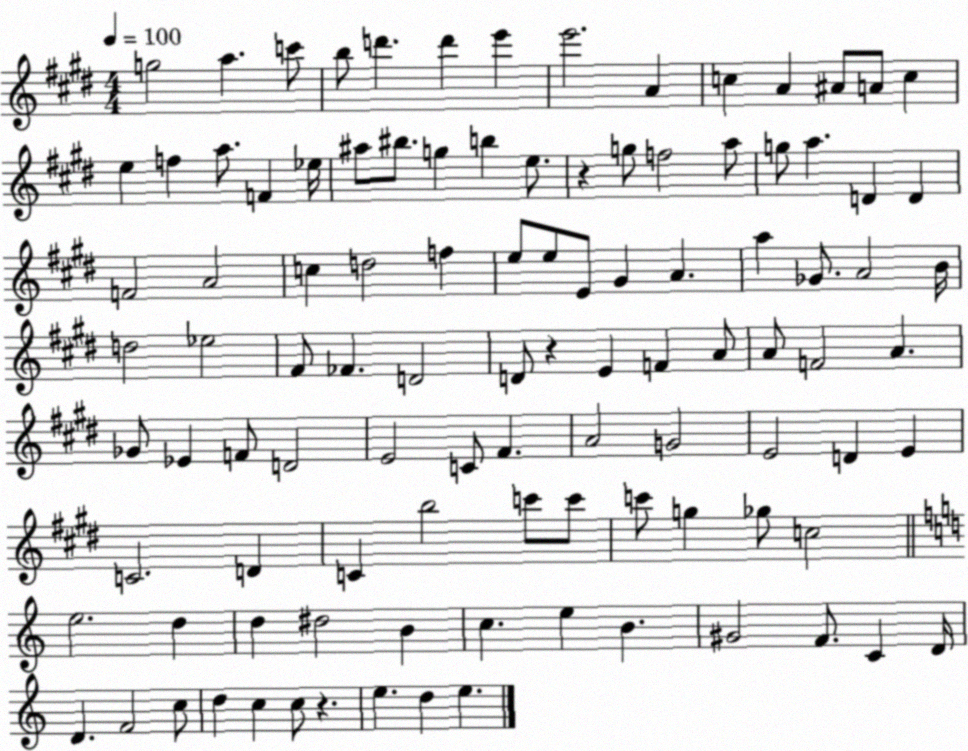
X:1
T:
M:4/4
L:1/8
Q:1/4=100
K:E
=g4 a3 =c' | b =d'3 =d'2 e'2 | e'6 A2 | =c2 A2 ^A =A =c2 |
e2 =f2 a3/2 =F2 _e/2 | ^a ^b3/2 =g2 =b2 e3/2 | z2 =g =f4 a | =g a3 =D2 =D2 |
=F4 A4 | =c2 =d4 =f2 | e e E G2 A3 | a2 _G3/2 A4 B/2 |
=d4 _e4 | F _F3 =D4 | =D z2 E2 =F2 A | A =F4 A3 |
_G _E2 =F =D4 | E4 =C F3 | A4 =G4 | E4 =D2 E2 |
=C6 =D2 | =C2 b4 =c' =c' | =c' =g2 _g =c4 ||
K:C
e6 d2 | d2 ^d4 B2 | c3 e2 B3 | ^G4 F3/2 C2 D/2 |
D3 F4 c | d2 c2 c z3 | e3 d2 e3 |]